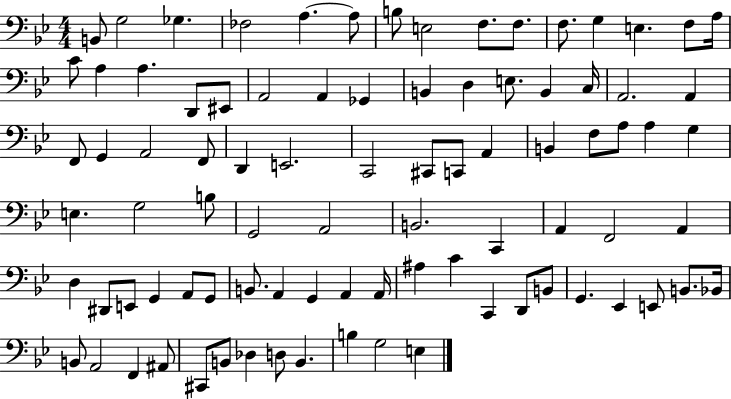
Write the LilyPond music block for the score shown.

{
  \clef bass
  \numericTimeSignature
  \time 4/4
  \key bes \major
  b,8 g2 ges4. | fes2 a4.~ a8 | b8 e2 f8. f8. | f8. g4 e4. f8 a16 | \break c'8 a4 a4. d,8 eis,8 | a,2 a,4 ges,4 | b,4 d4 e8. b,4 c16 | a,2. a,4 | \break f,8 g,4 a,2 f,8 | d,4 e,2. | c,2 cis,8 c,8 a,4 | b,4 f8 a8 a4 g4 | \break e4. g2 b8 | g,2 a,2 | b,2. c,4 | a,4 f,2 a,4 | \break d4 dis,8 e,8 g,4 a,8 g,8 | b,8. a,4 g,4 a,4 a,16 | ais4 c'4 c,4 d,8 b,8 | g,4. ees,4 e,8 b,8. bes,16 | \break b,8 a,2 f,4 ais,8 | cis,8 b,8 des4 d8 b,4. | b4 g2 e4 | \bar "|."
}